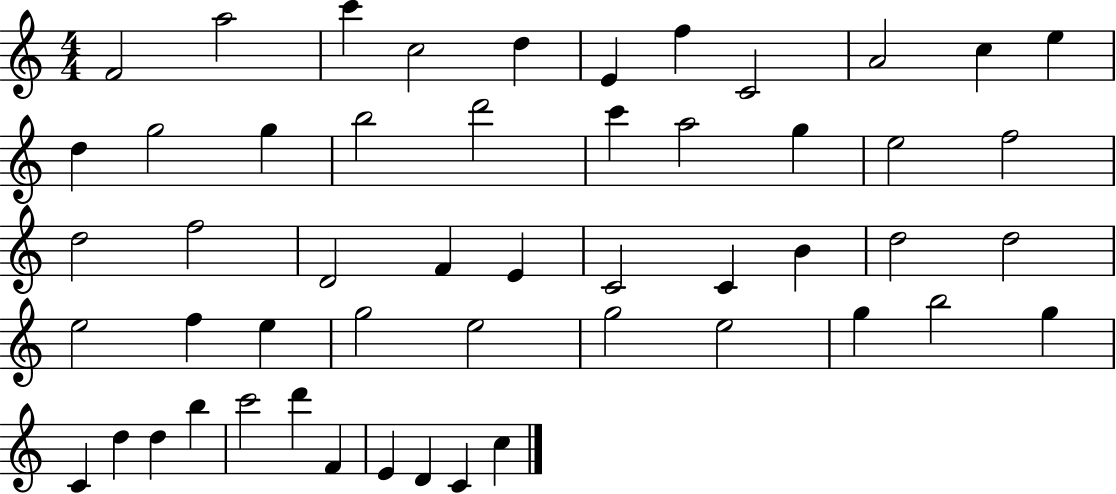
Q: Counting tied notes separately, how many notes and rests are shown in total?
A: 52